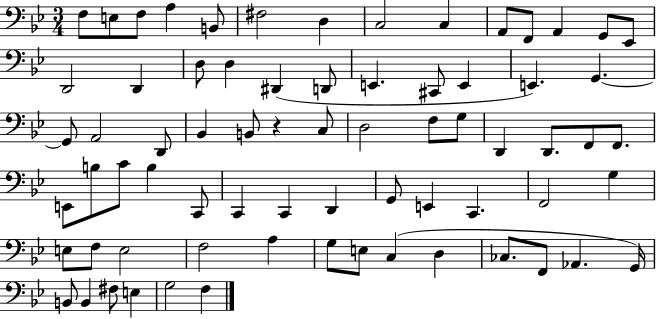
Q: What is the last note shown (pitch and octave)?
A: F3